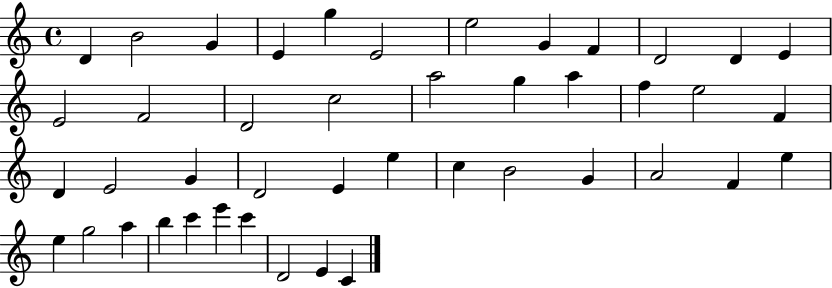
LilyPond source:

{
  \clef treble
  \time 4/4
  \defaultTimeSignature
  \key c \major
  d'4 b'2 g'4 | e'4 g''4 e'2 | e''2 g'4 f'4 | d'2 d'4 e'4 | \break e'2 f'2 | d'2 c''2 | a''2 g''4 a''4 | f''4 e''2 f'4 | \break d'4 e'2 g'4 | d'2 e'4 e''4 | c''4 b'2 g'4 | a'2 f'4 e''4 | \break e''4 g''2 a''4 | b''4 c'''4 e'''4 c'''4 | d'2 e'4 c'4 | \bar "|."
}